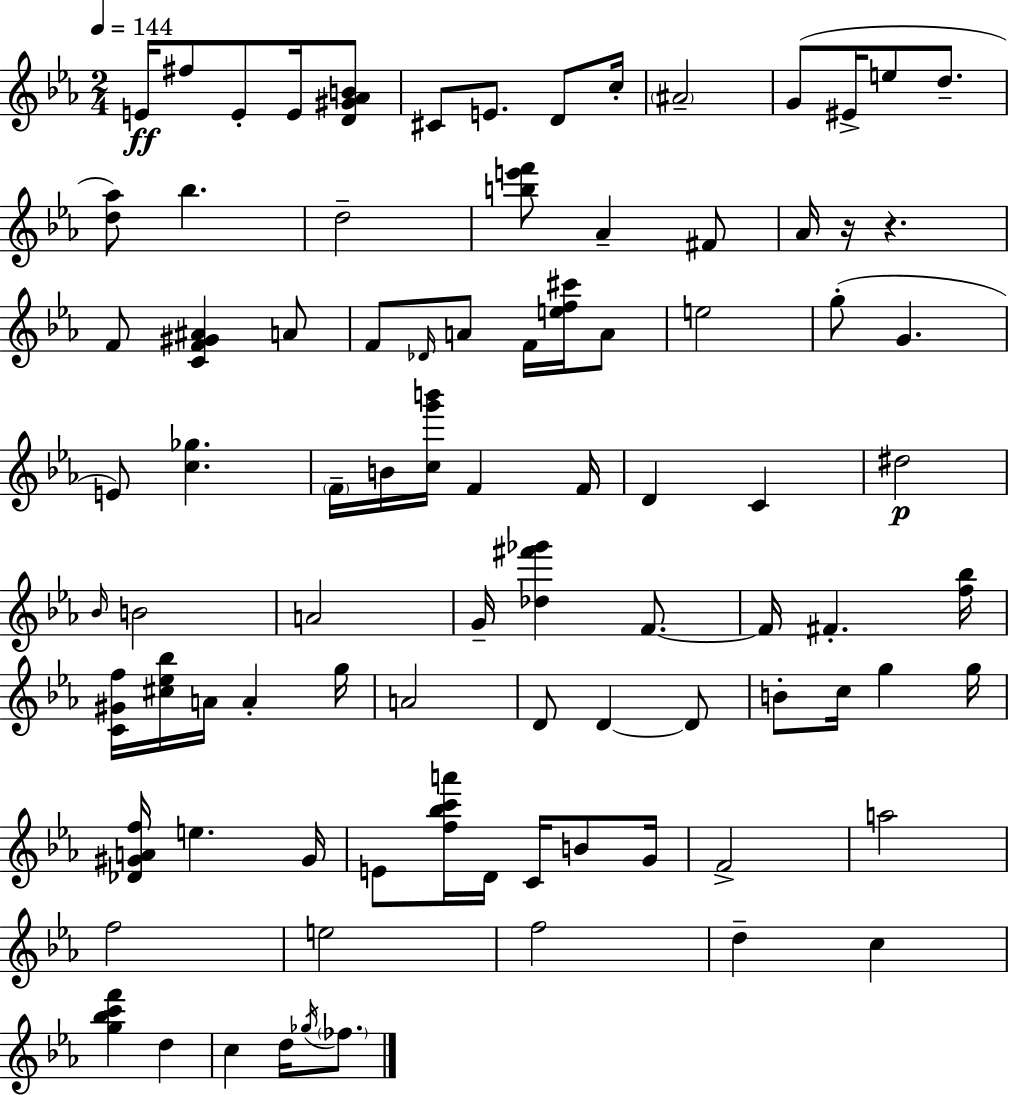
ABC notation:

X:1
T:
M:2/4
L:1/8
Q:1/4=144
K:Cm
!ff!=E/2 ^f .=E =E/2 [D^GA=B] | ^C =E3/2 D .=c/2 | !tenuto!^A4 | (G !accent!^E/2 =e !tenuto!d3/2 |
[da]) b3 | !tenuto!d4 | [=b=e'f'] !tenuto!A2 ^F | A/2 z/2 z3 |
F [CF^G^A]2 =A | F {_D/2} =A F/2 [=ef^c']/2 =A | =e4 | (.g G3 |
=E) [c_g]3 | !tenuto!F/2 =B/2 [cg'=b']/2 F2 F/2 | D2 C2 | !p!^d4 |
{B/2} =B4 | =A4 | !tenuto!G/2 [_d^f'_g']2 =F3/2- | F/2 .^F3 [=fb]/2 |
[C^Gf]/2 [^ceb]/2 =A/2 .=A2 =g/2 | =A4 | D D2- D | .=B c/2 g2 g/2 |
[_D^G=Af]/2 =e3 ^G/2 | =E [fbc'=a']/2 D/2 C/2 =B G/2 | !accent!F4 | =a4 |
f4 | =e4 | f4 | !tenuto!d2 c2 |
[gbc'f']2 d2 | c2 d/2 {/_g/2} _f3/2 |]